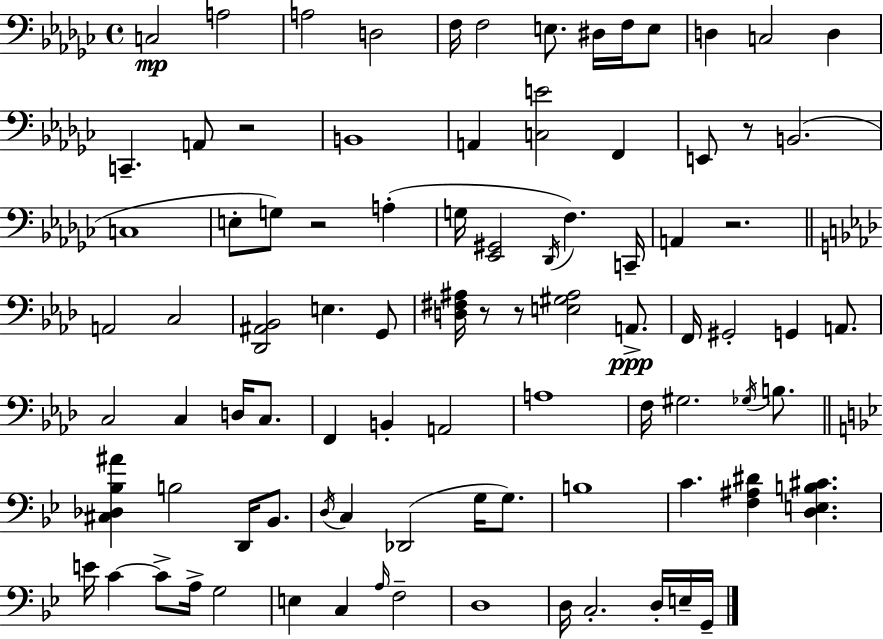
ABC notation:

X:1
T:
M:C
L:1/8
K:Ebm clef=bass
!mp!=C,4 =A,4 | =A,4 =D,4 | F,/2 F,4 =E,3/2 ^D,/2 F,/2 =E, | =D,2 =C,4 =D,2 |
!tenuto!=C,,3 =A,, z4 | =B,,8 | =A,,2 [=C,=E]4 F,,2 | =E,, z (=B,,6 |
=C,8 | .=E, =G,) z4 (.=A,2 | =G,/2 [E,,^G,,]4 {/D,,/2} F,3) !tenuto!=C,,/2 | =A,,2 z6 ||
K:Ab clef=bass
=A,,4 C,4 | [D,,^A,,B,,]4 =E,3 G,, | [=D,^F,^A,]/2 z z [=E,^G,^A,]4 !ppp!!accent!=A,,3/2 | F,,/2 .^G,,4 =G,,2 =A,,3/2 |
C,4 C,2 =D,/2 C,3/2 | F,,2 .=B,,2 =A,,4 | =A,8 | F,/2 ^G,6 {/_G,/2} =B,3/2 ||
K:Bb clef=bass
[^C,_D,B,^A]2 =B,4 =D,,/2 _B,,3/2 | {/D,/2} C,2 (_D,,4 G,/2 G,3/2) | =B,8 | C3 [F,^A,^D]2 [=D,=E,=B,^C]3 |
=E/2 C2- !accent!C !accent!A,/2 G,4 | =E,2 C,2 {A,/2} !tenuto!F,4 | D,8 | D,/2 .C,6 .D,/2 !tenuto!=E,/2 !tenuto!G,,/2 |]